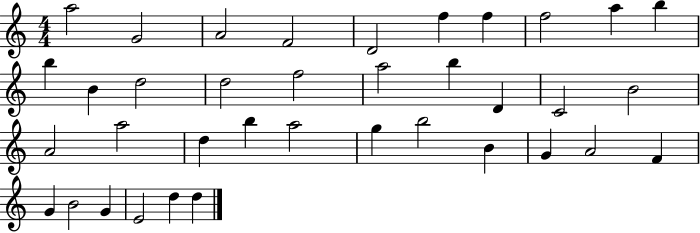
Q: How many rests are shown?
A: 0